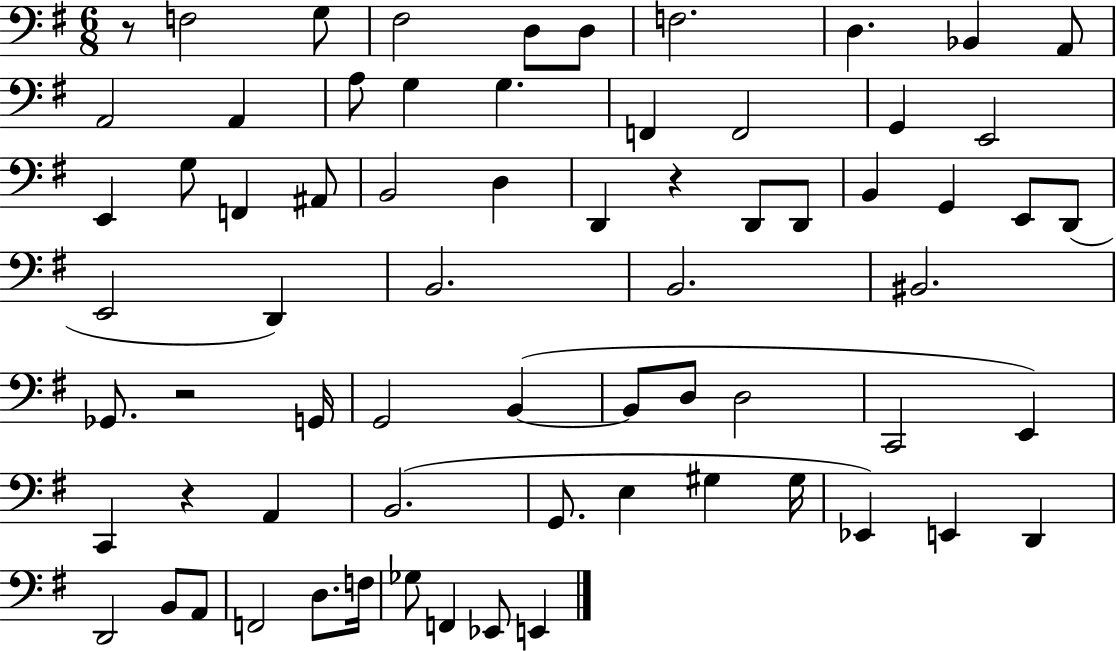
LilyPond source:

{
  \clef bass
  \numericTimeSignature
  \time 6/8
  \key g \major
  r8 f2 g8 | fis2 d8 d8 | f2. | d4. bes,4 a,8 | \break a,2 a,4 | a8 g4 g4. | f,4 f,2 | g,4 e,2 | \break e,4 g8 f,4 ais,8 | b,2 d4 | d,4 r4 d,8 d,8 | b,4 g,4 e,8 d,8( | \break e,2 d,4) | b,2. | b,2. | bis,2. | \break ges,8. r2 g,16 | g,2 b,4~( | b,8 d8 d2 | c,2 e,4) | \break c,4 r4 a,4 | b,2.( | g,8. e4 gis4 gis16 | ees,4) e,4 d,4 | \break d,2 b,8 a,8 | f,2 d8. f16 | ges8 f,4 ees,8 e,4 | \bar "|."
}